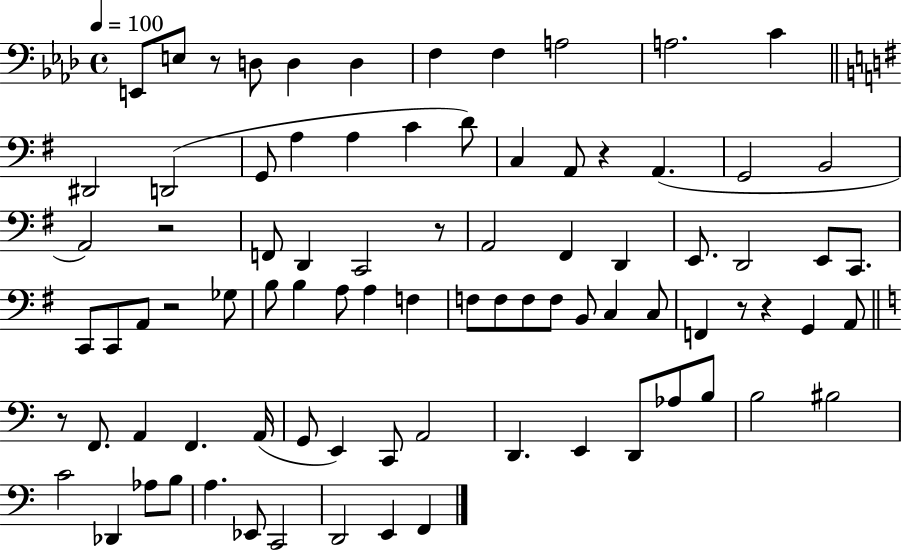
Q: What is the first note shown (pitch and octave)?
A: E2